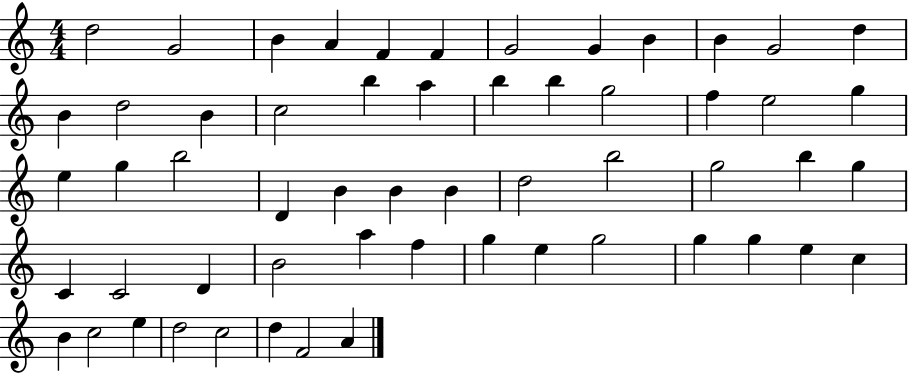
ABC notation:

X:1
T:
M:4/4
L:1/8
K:C
d4 G4 | B2 A2 F2 F2 | G4 G2 B2 | B2 G4 d2 |
B2 d4 B2 | c4 b2 a2 | b2 b2 g4 | f2 e4 g2 |
e2 g2 b4 | D2 B2 B2 B2 | d4 b4 | g4 b2 g2 |
C2 C4 D2 | B4 a2 f2 | g2 e2 g4 | g2 g2 e2 c2 |
B2 c4 e2 | d4 c4 | d2 F4 A2 |]